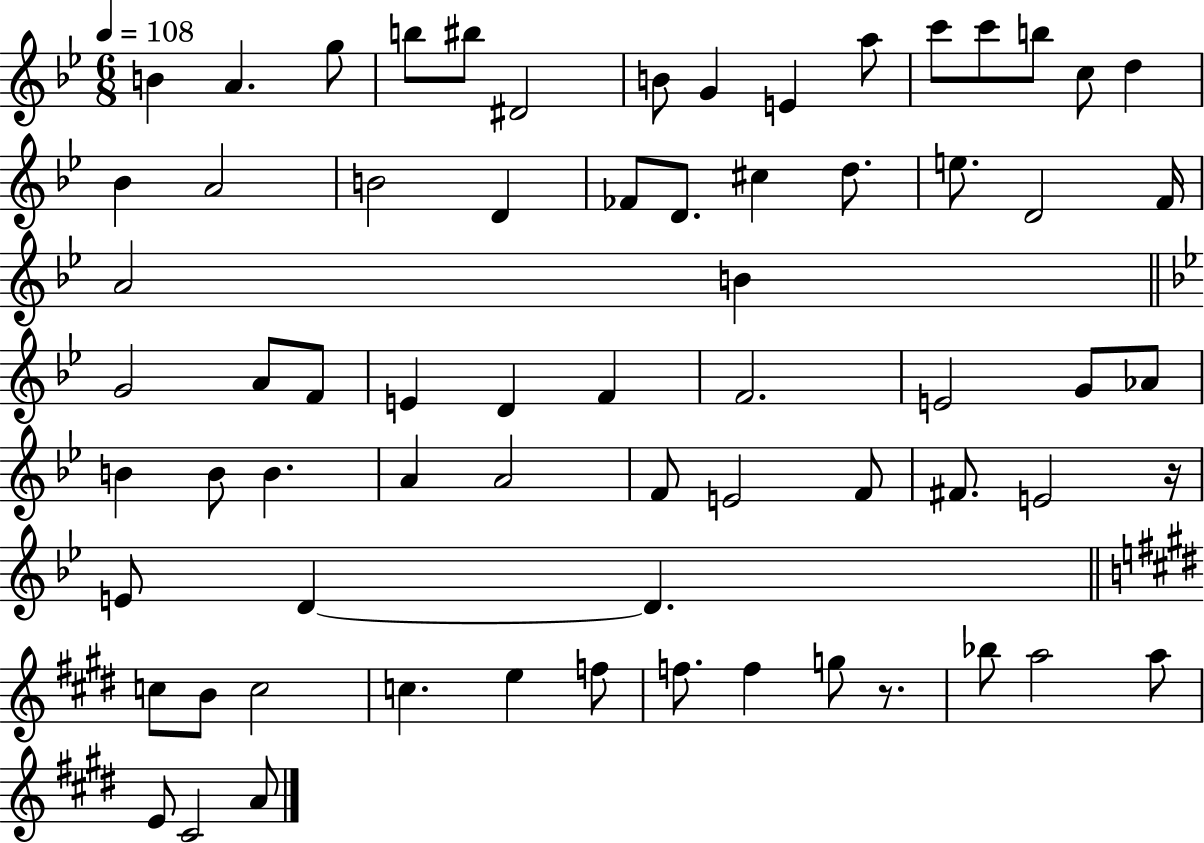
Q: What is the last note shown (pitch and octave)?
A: A4